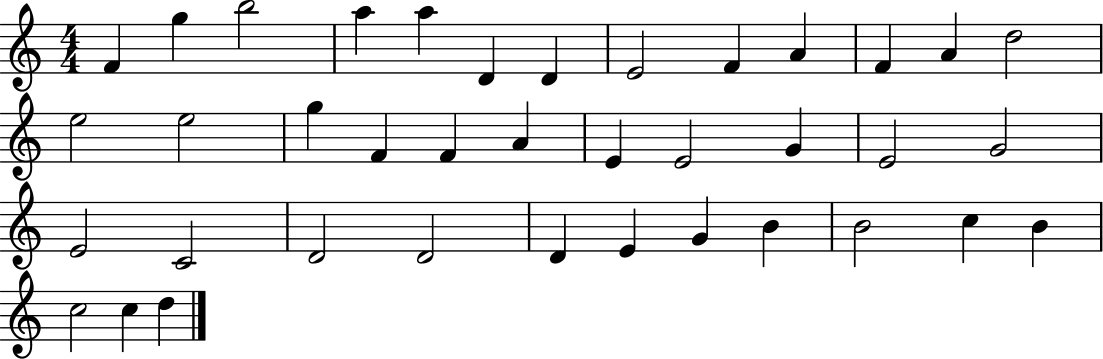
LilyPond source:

{
  \clef treble
  \numericTimeSignature
  \time 4/4
  \key c \major
  f'4 g''4 b''2 | a''4 a''4 d'4 d'4 | e'2 f'4 a'4 | f'4 a'4 d''2 | \break e''2 e''2 | g''4 f'4 f'4 a'4 | e'4 e'2 g'4 | e'2 g'2 | \break e'2 c'2 | d'2 d'2 | d'4 e'4 g'4 b'4 | b'2 c''4 b'4 | \break c''2 c''4 d''4 | \bar "|."
}